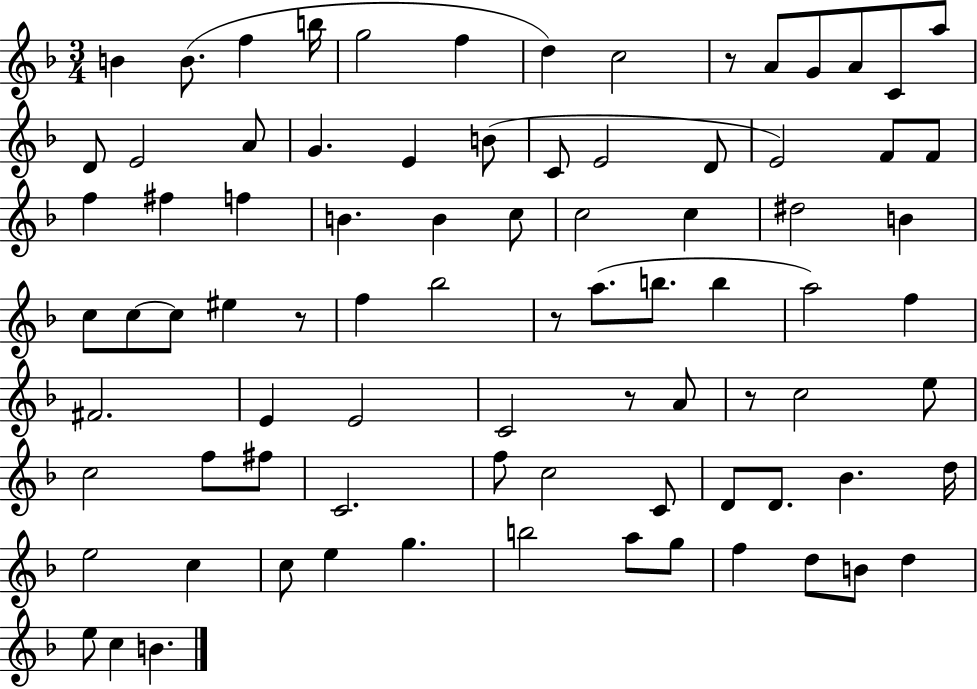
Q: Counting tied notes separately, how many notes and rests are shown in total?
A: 84